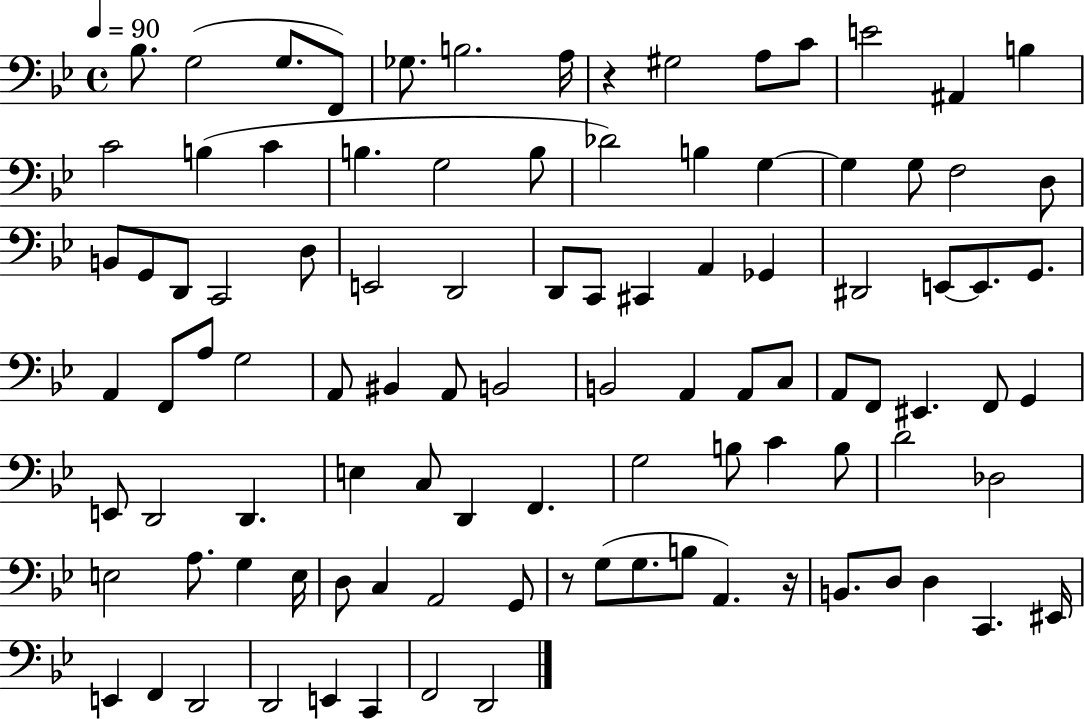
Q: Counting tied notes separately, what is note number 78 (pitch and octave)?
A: C3